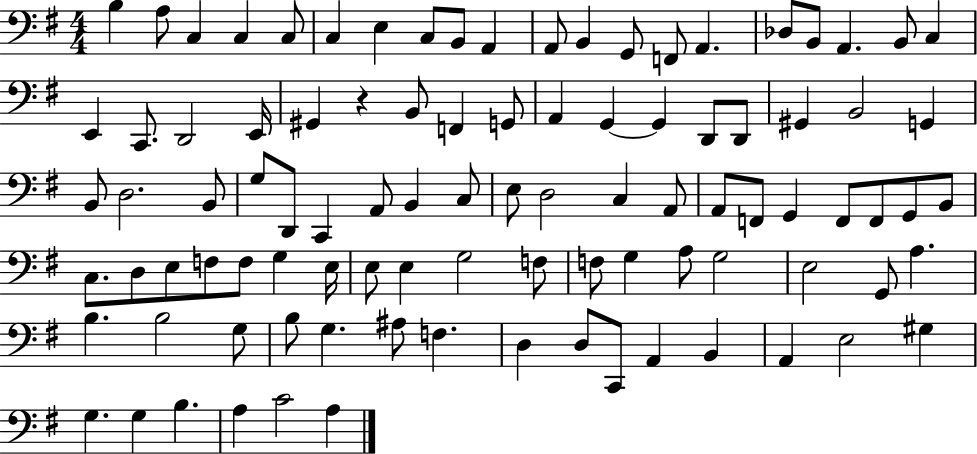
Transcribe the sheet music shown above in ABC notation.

X:1
T:
M:4/4
L:1/8
K:G clef=bass
B,2 A, C,2 C,2 C, | C,2 E,2 C, B,, A,,2 | A,, B,,2 G,, =F,, A,,3 | _D, B,, A,,3 B,, C,2 |
E,,2 C,,3/2 D,,4 E,,/2 | ^G,,2 z2 B,, =F,,2 =G,, | A,,2 G,,2- G,,2 D,, D,, | ^G,,2 B,,4 =G,,2 |
B,, D,6 B,, | G, D,, C,,2 A,, B,,2 C, | E, D,4 C,2 A,, | A,, =F,, G,,2 =F,, =F,, G,, B,, |
C,3/2 D, E, =F, =F, G,2 E,/2 | E, E,2 G,4 =F, | =F, G,2 A, G,4 | E,4 G,, A,3 |
B,3 B,4 G, | B, G,3 ^A, =F,3 | D,2 D, C,, A,,2 B,,2 | A,,2 E,4 ^G,2 |
G,3 G,2 B,3 | A,2 C4 A,2 |]